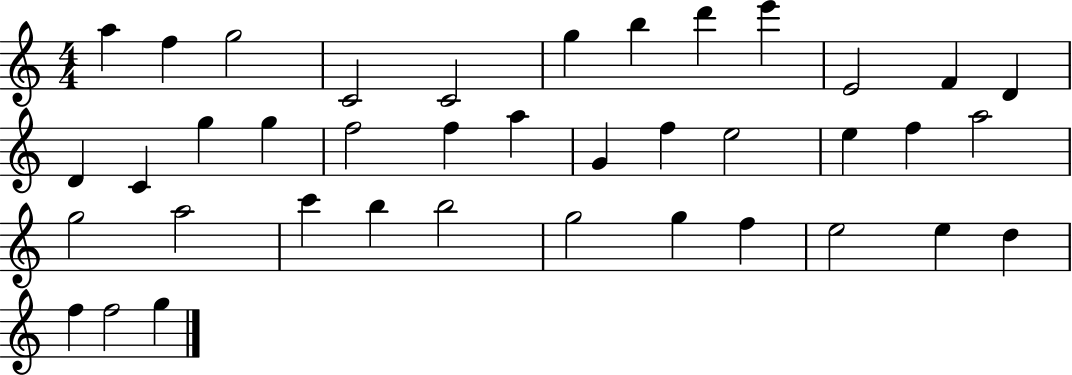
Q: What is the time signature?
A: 4/4